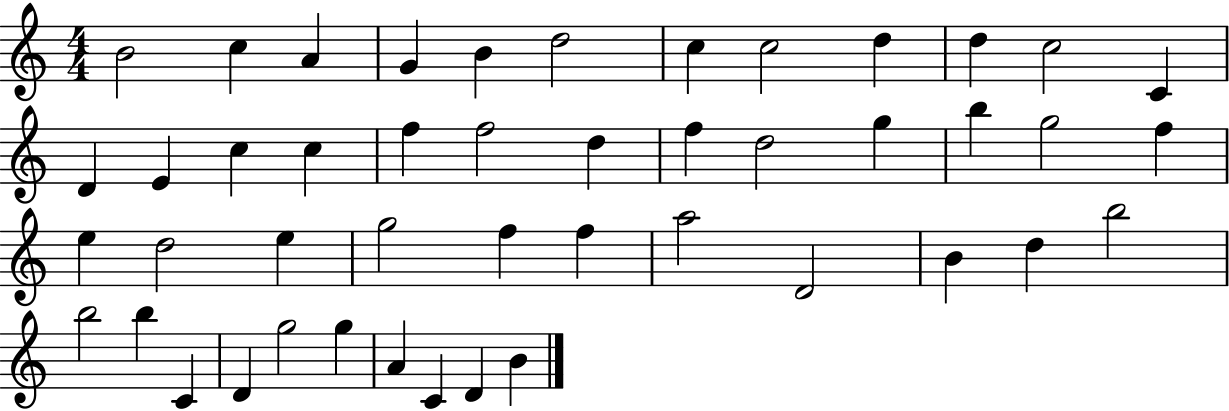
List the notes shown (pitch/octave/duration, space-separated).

B4/h C5/q A4/q G4/q B4/q D5/h C5/q C5/h D5/q D5/q C5/h C4/q D4/q E4/q C5/q C5/q F5/q F5/h D5/q F5/q D5/h G5/q B5/q G5/h F5/q E5/q D5/h E5/q G5/h F5/q F5/q A5/h D4/h B4/q D5/q B5/h B5/h B5/q C4/q D4/q G5/h G5/q A4/q C4/q D4/q B4/q